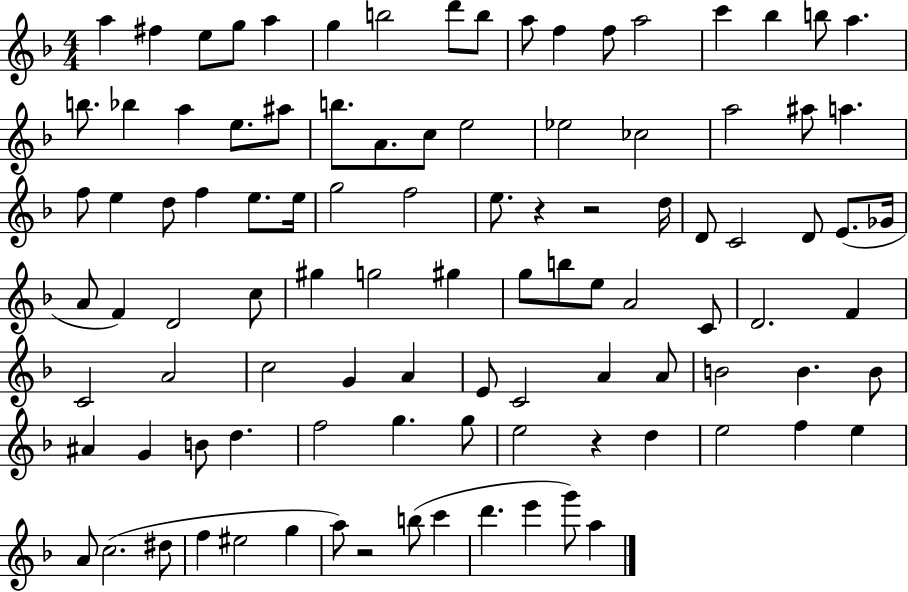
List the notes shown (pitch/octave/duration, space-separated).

A5/q F#5/q E5/e G5/e A5/q G5/q B5/h D6/e B5/e A5/e F5/q F5/e A5/h C6/q Bb5/q B5/e A5/q. B5/e. Bb5/q A5/q E5/e. A#5/e B5/e. A4/e. C5/e E5/h Eb5/h Cb5/h A5/h A#5/e A5/q. F5/e E5/q D5/e F5/q E5/e. E5/s G5/h F5/h E5/e. R/q R/h D5/s D4/e C4/h D4/e E4/e. Gb4/s A4/e F4/q D4/h C5/e G#5/q G5/h G#5/q G5/e B5/e E5/e A4/h C4/e D4/h. F4/q C4/h A4/h C5/h G4/q A4/q E4/e C4/h A4/q A4/e B4/h B4/q. B4/e A#4/q G4/q B4/e D5/q. F5/h G5/q. G5/e E5/h R/q D5/q E5/h F5/q E5/q A4/e C5/h. D#5/e F5/q E#5/h G5/q A5/e R/h B5/e C6/q D6/q. E6/q G6/e A5/q